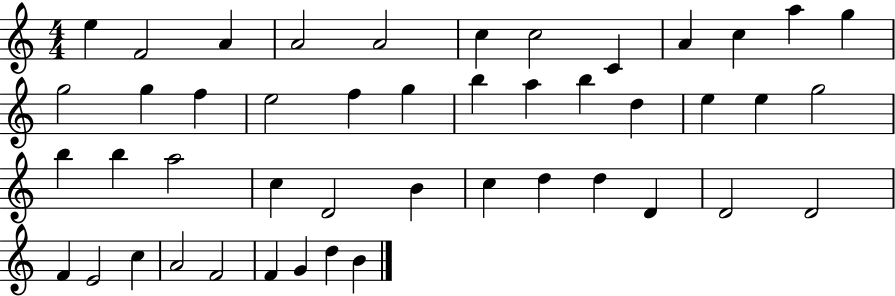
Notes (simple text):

E5/q F4/h A4/q A4/h A4/h C5/q C5/h C4/q A4/q C5/q A5/q G5/q G5/h G5/q F5/q E5/h F5/q G5/q B5/q A5/q B5/q D5/q E5/q E5/q G5/h B5/q B5/q A5/h C5/q D4/h B4/q C5/q D5/q D5/q D4/q D4/h D4/h F4/q E4/h C5/q A4/h F4/h F4/q G4/q D5/q B4/q